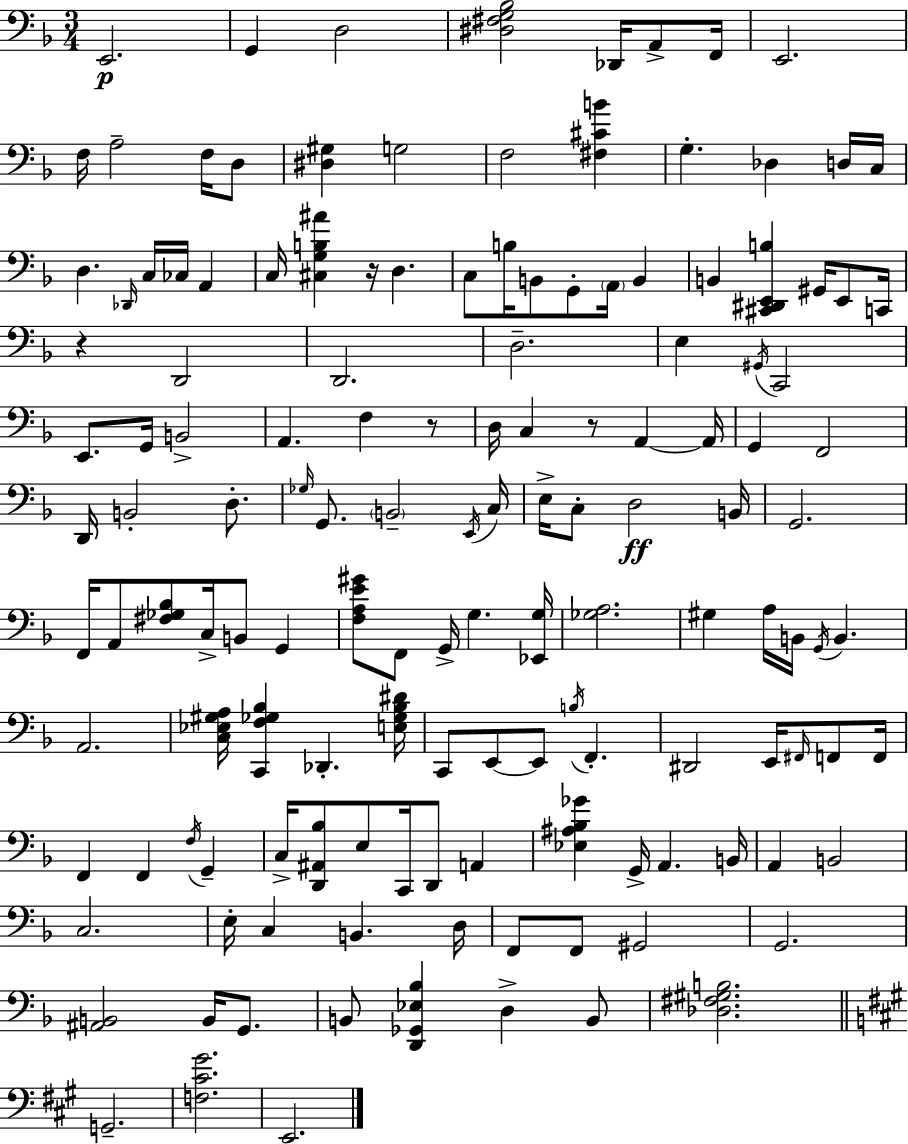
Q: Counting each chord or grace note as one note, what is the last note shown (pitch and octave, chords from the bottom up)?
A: E2